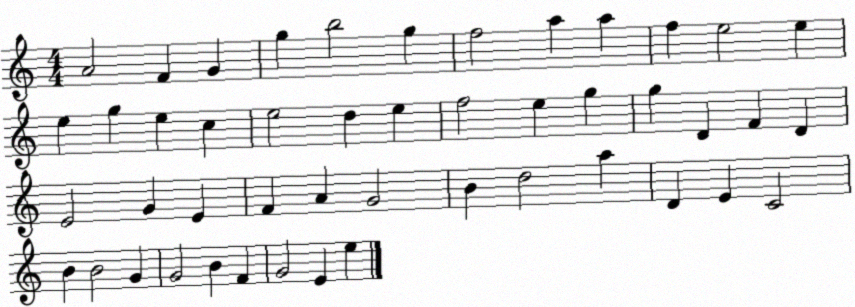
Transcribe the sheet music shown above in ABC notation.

X:1
T:
M:4/4
L:1/8
K:C
A4 F2 G2 | g2 b4 g2 | f4 a2 a2 | f2 e4 e2 |
e2 g2 e2 c2 | e4 d2 e2 | f4 e2 g2 | g2 D2 F2 D2 |
E4 G2 E2 | F2 A2 G4 | B2 d4 a2 | D2 E2 C4 |
B2 B4 G2 | G4 B2 F2 | G4 E2 e2 |]